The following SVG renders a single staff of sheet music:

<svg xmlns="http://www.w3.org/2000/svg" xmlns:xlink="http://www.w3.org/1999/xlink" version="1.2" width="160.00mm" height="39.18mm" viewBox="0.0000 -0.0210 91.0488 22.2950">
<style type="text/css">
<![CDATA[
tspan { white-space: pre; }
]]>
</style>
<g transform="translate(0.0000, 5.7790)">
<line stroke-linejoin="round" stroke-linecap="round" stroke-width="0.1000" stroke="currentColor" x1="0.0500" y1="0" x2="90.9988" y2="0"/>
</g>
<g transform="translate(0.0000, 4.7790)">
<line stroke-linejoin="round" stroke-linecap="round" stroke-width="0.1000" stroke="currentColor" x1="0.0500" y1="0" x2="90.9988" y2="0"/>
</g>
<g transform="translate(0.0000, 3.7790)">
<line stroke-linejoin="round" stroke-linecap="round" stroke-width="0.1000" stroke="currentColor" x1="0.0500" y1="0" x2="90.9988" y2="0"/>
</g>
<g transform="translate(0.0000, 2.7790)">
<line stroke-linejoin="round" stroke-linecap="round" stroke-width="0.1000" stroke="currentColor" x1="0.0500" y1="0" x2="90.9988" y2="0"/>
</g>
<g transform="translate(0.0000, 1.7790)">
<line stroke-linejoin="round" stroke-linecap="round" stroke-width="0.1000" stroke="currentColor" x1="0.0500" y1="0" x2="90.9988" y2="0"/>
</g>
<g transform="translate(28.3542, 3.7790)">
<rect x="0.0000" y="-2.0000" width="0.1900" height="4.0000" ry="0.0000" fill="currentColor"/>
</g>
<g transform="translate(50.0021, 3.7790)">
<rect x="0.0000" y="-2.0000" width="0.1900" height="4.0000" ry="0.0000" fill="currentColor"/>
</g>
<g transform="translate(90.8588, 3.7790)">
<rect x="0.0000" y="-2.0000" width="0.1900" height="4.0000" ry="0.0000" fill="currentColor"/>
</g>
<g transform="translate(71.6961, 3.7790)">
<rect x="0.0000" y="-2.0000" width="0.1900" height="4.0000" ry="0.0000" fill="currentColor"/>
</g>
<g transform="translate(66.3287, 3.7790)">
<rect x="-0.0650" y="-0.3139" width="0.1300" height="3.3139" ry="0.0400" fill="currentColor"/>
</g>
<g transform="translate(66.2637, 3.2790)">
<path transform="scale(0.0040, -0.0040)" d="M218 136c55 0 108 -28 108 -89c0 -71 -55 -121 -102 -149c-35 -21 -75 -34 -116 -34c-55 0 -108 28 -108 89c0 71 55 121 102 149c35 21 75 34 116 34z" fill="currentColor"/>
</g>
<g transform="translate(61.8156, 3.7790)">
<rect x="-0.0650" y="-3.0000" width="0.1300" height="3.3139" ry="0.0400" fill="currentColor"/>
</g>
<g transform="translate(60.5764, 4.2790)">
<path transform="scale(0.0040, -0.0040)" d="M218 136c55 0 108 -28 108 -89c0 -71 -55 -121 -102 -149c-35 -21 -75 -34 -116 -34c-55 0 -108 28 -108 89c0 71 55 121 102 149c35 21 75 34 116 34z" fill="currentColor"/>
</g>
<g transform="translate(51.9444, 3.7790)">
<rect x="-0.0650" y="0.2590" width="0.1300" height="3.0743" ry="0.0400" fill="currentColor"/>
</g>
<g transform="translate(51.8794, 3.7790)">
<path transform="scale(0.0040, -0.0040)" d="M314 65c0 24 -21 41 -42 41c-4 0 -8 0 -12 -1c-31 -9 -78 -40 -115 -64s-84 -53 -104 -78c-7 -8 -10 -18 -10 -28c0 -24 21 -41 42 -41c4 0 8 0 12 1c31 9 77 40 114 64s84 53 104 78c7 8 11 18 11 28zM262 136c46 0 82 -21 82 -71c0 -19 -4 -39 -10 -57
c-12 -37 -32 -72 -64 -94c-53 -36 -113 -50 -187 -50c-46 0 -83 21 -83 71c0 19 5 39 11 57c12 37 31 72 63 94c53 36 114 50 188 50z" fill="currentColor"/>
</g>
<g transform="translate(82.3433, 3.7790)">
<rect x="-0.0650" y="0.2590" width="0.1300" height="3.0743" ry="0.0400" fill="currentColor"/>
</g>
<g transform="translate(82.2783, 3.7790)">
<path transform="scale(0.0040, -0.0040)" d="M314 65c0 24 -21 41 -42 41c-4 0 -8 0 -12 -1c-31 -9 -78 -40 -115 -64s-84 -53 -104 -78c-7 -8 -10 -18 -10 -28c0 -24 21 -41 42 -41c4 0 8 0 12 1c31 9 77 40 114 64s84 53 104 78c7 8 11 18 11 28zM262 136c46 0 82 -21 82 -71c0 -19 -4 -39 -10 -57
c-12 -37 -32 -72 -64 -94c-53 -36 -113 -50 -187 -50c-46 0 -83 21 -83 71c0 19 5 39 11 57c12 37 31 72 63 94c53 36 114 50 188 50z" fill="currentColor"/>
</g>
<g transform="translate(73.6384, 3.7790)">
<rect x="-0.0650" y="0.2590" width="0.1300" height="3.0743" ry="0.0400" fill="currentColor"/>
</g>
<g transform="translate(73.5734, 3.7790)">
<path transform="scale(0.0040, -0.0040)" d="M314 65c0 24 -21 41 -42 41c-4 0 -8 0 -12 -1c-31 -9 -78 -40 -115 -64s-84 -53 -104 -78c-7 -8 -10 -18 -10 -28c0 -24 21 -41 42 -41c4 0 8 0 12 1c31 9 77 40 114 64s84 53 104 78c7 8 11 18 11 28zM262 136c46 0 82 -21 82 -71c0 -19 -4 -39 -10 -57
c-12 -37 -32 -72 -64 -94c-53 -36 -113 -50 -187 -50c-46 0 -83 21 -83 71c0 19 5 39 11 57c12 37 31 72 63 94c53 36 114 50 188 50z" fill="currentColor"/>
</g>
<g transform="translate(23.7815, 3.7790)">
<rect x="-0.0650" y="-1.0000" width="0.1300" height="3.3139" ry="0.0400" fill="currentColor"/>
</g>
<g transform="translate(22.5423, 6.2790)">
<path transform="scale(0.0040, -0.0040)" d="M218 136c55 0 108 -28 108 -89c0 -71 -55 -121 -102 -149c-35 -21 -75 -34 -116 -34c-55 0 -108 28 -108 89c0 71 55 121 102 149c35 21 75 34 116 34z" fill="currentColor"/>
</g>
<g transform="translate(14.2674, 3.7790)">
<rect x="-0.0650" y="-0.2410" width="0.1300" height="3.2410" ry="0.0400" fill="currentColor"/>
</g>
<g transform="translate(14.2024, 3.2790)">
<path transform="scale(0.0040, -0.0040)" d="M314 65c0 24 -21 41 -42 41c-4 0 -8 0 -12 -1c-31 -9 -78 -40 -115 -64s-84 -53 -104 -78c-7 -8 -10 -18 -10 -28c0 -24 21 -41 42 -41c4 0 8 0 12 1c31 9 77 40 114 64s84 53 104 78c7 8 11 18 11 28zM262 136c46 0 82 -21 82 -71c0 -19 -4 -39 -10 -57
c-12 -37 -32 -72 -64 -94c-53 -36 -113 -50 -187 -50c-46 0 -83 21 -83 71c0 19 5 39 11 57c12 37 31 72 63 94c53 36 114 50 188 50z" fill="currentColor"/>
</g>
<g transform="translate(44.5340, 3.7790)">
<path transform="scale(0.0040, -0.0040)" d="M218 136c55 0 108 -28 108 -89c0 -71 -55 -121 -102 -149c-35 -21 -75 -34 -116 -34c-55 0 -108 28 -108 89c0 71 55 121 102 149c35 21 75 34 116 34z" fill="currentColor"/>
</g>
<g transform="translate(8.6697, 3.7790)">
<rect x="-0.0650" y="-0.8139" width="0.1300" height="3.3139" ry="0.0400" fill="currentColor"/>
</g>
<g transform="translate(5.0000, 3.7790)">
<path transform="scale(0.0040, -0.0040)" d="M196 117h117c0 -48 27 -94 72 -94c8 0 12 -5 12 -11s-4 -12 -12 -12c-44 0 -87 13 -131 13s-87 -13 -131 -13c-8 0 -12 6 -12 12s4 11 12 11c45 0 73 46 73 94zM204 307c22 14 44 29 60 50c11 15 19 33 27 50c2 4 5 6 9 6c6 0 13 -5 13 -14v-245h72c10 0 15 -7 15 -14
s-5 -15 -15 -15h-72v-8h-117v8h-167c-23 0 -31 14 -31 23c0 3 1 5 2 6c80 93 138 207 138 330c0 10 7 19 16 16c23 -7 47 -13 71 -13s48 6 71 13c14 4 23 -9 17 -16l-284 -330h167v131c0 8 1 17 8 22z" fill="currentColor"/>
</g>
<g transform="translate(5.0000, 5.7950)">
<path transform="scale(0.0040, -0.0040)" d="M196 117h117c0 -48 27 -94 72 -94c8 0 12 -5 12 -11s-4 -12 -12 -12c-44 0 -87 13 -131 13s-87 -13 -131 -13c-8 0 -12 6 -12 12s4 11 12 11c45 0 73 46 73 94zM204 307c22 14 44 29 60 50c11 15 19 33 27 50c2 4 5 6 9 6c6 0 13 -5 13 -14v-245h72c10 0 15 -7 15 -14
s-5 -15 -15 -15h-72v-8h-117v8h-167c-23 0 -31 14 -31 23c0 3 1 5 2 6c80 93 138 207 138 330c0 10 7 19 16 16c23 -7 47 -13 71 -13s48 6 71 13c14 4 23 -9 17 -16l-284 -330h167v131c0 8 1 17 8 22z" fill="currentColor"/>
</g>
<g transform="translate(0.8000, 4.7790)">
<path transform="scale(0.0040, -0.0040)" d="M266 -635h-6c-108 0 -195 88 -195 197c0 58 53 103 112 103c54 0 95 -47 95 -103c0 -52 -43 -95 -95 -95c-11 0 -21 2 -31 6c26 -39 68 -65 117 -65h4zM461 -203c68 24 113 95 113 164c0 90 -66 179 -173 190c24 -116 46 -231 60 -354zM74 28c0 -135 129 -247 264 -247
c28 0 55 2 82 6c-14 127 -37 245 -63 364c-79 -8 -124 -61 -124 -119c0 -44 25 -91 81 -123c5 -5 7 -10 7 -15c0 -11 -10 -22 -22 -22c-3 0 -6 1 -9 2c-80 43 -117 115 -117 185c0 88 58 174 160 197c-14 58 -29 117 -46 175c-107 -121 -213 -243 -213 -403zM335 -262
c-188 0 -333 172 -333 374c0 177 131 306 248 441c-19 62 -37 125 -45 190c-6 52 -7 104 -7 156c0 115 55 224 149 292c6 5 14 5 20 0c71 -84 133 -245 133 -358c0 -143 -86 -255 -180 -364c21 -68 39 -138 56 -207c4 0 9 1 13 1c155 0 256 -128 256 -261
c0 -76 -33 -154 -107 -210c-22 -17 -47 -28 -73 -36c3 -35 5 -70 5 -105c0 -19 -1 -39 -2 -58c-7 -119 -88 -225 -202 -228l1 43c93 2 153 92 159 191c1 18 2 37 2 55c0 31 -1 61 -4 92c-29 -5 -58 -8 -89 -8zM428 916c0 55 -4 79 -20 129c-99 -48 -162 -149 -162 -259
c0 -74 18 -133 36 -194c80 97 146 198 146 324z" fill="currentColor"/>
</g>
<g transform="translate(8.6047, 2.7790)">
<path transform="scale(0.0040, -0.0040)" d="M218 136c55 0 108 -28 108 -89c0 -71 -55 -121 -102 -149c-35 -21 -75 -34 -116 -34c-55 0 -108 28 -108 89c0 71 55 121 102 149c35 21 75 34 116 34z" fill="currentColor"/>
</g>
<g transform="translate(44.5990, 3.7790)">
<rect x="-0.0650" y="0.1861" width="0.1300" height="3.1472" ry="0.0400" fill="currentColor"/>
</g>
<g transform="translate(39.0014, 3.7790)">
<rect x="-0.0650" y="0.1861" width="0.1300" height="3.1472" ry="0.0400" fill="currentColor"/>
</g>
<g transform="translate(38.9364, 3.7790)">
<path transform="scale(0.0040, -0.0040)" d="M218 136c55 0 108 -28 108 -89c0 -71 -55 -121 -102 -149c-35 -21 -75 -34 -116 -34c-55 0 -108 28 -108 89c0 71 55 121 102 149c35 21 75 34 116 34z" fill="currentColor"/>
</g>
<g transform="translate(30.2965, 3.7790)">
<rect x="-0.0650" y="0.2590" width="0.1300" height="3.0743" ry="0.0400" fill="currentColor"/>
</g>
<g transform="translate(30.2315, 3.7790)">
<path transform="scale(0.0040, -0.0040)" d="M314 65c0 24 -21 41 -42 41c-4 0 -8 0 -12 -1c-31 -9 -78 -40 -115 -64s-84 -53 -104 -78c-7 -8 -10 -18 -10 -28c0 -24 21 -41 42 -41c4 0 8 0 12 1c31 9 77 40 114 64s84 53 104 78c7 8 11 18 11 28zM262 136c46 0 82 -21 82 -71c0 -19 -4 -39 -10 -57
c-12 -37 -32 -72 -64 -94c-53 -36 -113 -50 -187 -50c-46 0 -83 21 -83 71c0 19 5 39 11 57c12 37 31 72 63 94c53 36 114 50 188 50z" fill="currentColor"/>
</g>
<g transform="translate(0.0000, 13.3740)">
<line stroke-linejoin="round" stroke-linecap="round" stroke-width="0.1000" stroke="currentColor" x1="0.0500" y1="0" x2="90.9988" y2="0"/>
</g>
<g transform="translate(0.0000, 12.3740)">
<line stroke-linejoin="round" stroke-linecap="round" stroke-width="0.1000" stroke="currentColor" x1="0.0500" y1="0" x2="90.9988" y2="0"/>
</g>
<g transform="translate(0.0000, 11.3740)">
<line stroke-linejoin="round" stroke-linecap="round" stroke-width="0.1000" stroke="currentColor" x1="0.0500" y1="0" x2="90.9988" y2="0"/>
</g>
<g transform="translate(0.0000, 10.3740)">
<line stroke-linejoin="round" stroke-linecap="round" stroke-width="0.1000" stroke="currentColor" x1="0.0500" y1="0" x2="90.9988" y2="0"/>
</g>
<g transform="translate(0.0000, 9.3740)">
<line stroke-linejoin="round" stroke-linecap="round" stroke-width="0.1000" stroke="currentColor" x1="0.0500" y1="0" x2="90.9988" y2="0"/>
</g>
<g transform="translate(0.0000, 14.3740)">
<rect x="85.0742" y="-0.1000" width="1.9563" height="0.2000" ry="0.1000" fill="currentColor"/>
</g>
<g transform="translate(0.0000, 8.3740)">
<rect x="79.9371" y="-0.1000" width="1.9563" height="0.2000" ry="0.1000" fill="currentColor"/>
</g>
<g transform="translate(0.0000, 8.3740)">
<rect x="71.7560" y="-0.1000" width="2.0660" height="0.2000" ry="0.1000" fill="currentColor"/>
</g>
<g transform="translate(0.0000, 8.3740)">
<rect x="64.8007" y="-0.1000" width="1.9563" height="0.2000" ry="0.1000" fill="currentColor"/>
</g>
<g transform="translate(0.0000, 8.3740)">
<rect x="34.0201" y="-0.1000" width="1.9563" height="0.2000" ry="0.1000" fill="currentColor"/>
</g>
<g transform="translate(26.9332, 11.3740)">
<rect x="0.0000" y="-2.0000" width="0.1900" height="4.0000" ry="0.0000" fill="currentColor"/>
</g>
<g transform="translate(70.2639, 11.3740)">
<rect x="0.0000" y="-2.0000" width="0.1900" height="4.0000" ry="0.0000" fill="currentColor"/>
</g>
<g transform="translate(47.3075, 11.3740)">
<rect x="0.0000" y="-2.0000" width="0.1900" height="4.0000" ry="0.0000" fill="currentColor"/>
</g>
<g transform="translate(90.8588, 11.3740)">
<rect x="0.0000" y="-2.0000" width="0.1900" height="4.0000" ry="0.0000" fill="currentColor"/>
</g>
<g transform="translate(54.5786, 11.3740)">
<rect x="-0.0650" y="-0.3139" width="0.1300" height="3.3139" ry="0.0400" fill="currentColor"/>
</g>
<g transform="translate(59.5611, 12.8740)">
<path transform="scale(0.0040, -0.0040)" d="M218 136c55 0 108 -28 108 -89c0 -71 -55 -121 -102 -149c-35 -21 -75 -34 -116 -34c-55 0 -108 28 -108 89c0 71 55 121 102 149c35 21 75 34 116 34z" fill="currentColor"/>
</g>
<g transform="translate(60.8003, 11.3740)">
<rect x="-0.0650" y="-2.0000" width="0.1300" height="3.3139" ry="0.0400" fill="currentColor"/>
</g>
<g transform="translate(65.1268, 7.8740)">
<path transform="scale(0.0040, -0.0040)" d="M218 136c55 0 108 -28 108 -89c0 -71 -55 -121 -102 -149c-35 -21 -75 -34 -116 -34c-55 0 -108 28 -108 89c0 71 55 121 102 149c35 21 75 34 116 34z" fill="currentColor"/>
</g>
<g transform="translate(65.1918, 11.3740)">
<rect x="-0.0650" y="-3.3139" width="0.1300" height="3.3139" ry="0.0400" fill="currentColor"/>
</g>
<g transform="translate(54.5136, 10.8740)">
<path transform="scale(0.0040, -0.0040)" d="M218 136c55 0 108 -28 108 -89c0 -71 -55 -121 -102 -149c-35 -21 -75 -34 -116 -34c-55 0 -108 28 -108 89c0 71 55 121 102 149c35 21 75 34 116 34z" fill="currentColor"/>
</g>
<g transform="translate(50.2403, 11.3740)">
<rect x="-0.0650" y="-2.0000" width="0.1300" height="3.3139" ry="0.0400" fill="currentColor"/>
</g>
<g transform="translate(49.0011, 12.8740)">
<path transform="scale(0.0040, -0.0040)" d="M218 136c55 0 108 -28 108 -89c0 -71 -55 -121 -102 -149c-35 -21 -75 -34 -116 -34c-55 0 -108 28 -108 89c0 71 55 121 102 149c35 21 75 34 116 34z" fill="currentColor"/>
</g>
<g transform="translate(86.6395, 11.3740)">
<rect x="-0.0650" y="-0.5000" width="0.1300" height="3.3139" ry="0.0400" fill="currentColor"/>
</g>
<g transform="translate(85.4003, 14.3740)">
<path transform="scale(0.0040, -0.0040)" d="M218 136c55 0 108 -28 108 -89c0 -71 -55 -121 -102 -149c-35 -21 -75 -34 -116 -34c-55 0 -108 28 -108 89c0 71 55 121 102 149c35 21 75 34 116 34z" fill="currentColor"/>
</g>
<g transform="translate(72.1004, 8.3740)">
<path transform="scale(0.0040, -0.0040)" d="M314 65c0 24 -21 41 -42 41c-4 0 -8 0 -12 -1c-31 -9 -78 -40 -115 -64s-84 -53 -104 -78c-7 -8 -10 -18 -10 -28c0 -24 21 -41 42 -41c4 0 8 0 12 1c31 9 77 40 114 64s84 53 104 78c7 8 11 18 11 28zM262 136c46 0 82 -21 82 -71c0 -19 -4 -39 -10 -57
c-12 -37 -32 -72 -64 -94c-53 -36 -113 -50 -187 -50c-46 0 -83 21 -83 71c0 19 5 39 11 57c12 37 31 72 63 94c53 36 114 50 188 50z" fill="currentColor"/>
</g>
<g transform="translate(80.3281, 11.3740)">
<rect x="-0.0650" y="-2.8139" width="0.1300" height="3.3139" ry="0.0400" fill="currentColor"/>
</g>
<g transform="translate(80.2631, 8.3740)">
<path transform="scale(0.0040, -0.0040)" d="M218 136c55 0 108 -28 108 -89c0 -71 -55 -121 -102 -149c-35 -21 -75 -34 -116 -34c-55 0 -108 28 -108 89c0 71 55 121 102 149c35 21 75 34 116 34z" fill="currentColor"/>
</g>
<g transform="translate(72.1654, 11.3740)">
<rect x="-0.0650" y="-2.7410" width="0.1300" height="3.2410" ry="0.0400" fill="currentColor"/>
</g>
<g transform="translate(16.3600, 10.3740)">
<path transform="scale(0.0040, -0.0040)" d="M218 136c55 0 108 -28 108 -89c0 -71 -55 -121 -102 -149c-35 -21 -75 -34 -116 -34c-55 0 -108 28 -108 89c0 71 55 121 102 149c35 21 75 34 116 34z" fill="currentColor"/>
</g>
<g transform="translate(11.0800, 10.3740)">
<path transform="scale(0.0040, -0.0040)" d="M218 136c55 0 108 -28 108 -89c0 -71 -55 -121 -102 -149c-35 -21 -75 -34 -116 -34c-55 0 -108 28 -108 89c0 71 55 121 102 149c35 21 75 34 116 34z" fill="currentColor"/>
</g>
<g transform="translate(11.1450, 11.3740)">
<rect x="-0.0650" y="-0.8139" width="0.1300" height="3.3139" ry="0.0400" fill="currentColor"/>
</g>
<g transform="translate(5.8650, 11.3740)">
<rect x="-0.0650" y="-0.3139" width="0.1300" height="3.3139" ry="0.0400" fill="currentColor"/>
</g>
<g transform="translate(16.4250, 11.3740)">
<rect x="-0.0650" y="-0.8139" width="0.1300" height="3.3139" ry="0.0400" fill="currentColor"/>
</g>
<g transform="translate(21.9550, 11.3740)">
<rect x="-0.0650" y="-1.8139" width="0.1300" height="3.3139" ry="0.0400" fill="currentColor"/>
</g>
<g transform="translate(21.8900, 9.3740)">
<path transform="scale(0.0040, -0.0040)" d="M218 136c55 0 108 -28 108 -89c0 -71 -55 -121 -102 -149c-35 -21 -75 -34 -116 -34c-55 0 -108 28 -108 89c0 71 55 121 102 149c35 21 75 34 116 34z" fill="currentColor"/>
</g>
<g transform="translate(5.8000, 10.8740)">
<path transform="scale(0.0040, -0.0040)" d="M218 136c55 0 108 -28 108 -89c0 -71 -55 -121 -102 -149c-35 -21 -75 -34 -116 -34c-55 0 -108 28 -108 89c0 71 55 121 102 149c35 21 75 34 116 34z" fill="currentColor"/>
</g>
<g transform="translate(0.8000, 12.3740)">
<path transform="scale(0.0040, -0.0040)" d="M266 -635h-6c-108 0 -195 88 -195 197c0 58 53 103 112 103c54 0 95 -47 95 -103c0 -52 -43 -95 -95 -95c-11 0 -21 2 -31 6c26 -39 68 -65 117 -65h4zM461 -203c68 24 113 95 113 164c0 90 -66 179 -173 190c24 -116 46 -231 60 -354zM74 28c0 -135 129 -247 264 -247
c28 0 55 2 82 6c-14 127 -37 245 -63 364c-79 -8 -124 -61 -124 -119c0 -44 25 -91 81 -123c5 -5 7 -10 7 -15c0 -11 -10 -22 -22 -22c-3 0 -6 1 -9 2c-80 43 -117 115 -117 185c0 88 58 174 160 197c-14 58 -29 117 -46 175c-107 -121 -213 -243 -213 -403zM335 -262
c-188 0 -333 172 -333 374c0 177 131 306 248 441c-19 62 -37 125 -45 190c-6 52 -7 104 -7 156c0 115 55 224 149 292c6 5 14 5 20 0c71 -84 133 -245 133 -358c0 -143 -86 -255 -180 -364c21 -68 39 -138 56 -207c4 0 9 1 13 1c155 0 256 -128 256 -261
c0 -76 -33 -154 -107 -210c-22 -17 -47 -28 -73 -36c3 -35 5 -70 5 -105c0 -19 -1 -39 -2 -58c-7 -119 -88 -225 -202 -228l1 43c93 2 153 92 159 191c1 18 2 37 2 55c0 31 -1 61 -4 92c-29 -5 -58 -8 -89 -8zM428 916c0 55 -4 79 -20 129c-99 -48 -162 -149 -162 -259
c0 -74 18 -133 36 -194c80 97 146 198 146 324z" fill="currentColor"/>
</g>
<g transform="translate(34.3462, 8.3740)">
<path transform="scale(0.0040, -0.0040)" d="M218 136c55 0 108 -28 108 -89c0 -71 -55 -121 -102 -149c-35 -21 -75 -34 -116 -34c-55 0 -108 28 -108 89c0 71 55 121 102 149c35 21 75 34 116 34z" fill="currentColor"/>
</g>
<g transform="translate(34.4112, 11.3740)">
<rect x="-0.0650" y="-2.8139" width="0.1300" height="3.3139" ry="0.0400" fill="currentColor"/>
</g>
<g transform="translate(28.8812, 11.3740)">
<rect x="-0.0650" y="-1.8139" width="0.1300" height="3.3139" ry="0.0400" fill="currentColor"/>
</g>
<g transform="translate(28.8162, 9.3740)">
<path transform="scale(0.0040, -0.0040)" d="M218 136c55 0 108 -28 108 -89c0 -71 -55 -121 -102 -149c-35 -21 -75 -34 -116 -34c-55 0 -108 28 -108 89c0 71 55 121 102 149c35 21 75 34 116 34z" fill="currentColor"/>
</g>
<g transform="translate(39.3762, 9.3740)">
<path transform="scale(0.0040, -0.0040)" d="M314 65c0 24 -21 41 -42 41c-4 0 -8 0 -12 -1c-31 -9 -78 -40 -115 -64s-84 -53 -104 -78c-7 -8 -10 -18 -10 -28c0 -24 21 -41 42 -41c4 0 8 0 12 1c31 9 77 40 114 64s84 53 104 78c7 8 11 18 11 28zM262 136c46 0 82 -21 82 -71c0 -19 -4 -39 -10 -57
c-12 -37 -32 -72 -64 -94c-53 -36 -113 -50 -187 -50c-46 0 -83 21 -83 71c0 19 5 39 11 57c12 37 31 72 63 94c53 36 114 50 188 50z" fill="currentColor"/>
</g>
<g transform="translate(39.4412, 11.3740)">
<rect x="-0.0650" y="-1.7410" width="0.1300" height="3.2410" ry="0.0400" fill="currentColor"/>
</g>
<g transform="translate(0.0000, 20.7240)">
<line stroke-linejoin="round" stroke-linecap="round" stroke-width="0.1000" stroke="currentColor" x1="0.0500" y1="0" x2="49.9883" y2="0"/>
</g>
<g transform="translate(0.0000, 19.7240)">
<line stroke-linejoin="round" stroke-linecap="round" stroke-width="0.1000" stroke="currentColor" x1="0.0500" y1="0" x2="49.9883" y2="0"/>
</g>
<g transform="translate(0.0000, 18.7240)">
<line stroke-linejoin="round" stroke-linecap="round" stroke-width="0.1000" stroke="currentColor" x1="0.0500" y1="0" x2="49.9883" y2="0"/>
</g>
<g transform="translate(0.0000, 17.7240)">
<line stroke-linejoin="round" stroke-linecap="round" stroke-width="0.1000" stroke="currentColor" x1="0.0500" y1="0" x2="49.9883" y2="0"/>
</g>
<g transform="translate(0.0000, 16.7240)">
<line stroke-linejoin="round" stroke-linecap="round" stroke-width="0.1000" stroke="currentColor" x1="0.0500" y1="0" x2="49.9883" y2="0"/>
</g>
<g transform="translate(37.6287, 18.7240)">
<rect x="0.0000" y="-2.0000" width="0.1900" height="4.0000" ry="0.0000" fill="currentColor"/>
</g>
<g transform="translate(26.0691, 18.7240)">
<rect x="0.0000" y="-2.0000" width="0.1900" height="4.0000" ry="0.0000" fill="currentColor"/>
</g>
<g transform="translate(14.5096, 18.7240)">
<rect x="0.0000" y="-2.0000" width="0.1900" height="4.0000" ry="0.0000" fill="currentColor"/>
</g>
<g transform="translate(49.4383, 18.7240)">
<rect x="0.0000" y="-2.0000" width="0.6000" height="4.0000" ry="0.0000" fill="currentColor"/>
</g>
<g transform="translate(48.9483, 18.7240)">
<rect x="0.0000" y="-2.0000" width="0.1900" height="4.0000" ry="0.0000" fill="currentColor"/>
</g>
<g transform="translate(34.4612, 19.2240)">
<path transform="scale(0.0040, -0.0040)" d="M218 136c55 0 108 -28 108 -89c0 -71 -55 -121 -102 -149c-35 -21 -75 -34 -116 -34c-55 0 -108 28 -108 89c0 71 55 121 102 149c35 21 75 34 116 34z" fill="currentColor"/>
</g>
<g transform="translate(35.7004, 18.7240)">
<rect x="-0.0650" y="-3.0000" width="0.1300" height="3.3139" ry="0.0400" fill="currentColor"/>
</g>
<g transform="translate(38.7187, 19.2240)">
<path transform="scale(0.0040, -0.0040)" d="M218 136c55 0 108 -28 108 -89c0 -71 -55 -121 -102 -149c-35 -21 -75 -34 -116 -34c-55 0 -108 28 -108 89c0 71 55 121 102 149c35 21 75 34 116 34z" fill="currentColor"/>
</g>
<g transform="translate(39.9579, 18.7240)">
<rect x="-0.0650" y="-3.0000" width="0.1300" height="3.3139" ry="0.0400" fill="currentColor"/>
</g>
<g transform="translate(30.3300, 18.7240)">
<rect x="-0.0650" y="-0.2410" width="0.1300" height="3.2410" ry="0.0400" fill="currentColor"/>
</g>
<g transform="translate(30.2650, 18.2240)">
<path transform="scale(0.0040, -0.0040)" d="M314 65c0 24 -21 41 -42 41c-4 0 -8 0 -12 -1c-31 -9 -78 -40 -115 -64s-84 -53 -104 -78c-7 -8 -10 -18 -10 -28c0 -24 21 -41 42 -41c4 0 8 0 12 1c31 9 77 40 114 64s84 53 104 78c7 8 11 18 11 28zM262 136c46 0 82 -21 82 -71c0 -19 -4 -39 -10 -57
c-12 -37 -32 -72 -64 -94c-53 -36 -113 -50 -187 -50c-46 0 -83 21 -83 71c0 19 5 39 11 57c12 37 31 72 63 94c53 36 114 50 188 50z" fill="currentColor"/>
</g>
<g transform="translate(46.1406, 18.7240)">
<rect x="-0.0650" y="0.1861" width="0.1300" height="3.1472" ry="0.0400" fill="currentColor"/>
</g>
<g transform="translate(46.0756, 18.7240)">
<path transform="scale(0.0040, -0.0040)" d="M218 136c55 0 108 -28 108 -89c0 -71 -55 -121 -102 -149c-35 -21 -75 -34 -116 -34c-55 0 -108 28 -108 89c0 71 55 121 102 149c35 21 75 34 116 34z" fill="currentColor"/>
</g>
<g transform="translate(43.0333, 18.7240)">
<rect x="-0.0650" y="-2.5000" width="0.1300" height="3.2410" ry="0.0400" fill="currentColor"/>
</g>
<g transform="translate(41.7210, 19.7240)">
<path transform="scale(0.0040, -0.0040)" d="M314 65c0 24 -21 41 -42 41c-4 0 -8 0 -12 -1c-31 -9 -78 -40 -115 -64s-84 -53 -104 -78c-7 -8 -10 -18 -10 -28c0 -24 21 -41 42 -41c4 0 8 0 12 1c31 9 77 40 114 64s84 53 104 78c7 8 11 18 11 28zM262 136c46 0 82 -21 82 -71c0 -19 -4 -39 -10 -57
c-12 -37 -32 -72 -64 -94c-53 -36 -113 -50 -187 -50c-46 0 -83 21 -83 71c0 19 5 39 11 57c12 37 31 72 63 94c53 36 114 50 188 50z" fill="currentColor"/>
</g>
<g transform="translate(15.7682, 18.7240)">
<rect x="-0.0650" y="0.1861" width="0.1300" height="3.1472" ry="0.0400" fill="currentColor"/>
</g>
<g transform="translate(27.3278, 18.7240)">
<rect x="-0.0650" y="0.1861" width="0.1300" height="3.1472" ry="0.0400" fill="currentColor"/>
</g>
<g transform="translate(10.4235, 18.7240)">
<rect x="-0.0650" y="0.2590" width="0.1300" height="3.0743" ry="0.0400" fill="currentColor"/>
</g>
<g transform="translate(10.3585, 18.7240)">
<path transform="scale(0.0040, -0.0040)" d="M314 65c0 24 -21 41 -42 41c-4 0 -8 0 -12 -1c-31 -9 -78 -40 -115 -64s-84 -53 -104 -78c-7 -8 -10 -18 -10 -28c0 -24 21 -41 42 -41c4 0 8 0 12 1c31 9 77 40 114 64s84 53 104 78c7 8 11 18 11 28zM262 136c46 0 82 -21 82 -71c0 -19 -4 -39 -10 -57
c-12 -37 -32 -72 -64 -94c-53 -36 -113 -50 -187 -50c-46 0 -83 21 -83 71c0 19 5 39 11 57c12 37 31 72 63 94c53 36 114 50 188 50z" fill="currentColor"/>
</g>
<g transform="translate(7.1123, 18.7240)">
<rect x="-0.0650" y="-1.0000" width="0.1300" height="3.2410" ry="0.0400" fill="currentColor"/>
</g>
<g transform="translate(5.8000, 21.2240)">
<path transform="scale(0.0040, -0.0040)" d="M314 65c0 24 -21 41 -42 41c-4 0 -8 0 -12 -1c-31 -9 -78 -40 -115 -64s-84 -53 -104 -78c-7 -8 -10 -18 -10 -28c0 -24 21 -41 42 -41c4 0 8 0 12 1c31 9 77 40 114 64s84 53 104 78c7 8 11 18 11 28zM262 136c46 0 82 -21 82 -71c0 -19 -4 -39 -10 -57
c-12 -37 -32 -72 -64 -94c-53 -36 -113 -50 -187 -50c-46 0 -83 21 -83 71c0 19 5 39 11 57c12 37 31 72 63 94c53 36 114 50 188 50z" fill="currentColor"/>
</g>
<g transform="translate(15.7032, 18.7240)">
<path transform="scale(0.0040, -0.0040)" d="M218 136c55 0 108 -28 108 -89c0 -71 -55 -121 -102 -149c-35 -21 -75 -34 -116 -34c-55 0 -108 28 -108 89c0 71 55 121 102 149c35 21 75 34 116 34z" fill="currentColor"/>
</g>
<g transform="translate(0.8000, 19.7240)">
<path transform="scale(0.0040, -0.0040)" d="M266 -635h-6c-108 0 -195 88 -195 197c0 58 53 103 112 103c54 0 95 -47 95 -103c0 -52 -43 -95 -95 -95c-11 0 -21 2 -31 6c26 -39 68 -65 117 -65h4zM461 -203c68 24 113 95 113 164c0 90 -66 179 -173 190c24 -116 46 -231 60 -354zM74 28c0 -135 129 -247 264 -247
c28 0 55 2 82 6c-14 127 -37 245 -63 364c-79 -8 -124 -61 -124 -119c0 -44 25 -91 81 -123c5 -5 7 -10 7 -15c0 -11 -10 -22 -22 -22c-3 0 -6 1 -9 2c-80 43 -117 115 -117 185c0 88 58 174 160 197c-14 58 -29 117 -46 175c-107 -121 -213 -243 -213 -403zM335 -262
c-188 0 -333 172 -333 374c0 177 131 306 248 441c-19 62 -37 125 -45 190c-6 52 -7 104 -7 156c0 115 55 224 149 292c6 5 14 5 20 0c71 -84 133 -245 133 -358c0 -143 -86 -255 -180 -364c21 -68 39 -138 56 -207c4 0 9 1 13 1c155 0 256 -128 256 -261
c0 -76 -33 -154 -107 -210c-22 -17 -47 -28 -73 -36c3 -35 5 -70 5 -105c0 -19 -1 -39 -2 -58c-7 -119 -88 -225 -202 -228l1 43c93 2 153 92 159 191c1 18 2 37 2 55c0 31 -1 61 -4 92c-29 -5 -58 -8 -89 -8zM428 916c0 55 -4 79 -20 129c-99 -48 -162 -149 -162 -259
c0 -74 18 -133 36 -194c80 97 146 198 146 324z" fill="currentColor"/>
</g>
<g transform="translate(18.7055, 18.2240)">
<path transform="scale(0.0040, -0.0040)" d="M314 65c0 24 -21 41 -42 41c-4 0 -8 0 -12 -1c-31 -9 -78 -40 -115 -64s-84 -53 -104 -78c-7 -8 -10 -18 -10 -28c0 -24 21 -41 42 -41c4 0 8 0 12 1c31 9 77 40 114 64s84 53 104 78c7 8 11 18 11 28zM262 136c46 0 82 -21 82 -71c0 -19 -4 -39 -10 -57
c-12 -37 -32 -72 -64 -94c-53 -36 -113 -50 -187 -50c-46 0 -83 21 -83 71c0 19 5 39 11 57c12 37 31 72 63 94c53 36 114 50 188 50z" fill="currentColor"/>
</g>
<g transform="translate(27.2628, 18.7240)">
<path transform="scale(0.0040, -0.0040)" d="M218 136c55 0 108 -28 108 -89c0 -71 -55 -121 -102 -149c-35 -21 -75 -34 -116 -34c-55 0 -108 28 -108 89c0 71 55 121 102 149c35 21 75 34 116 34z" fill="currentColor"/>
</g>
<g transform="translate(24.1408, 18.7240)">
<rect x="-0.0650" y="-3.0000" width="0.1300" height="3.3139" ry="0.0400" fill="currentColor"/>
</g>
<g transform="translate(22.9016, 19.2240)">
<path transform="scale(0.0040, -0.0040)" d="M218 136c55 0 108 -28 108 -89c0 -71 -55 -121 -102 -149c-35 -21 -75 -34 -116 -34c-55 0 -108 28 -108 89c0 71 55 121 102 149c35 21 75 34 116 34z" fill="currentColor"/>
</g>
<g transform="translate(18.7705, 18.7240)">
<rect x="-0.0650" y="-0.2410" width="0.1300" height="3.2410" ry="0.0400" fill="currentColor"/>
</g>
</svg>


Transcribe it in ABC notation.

X:1
T:
M:4/4
L:1/8
K:C
d2 c4 D2 | B4 B2 B2 | B4 A2 c2 | B4 B4 |
c2 d2 d2 f2 | f2 a2 f4 | F2 c2 F2 b2 | a4 a2 C2 |
D4 B4 | B2 c4 A2 | B2 c4 A2 | A2 G4 B2 |]